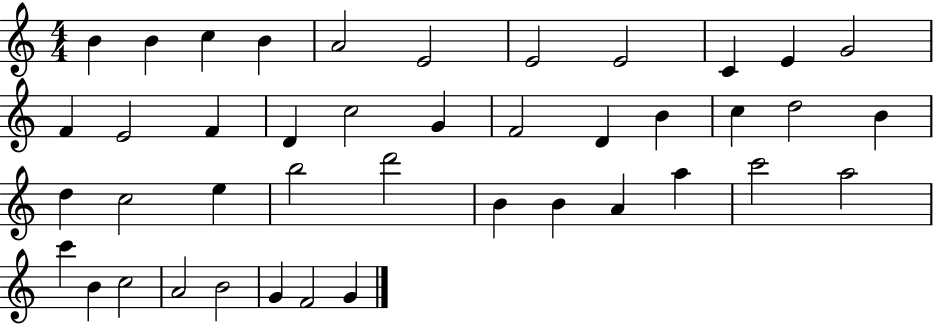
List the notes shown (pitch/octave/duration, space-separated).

B4/q B4/q C5/q B4/q A4/h E4/h E4/h E4/h C4/q E4/q G4/h F4/q E4/h F4/q D4/q C5/h G4/q F4/h D4/q B4/q C5/q D5/h B4/q D5/q C5/h E5/q B5/h D6/h B4/q B4/q A4/q A5/q C6/h A5/h C6/q B4/q C5/h A4/h B4/h G4/q F4/h G4/q